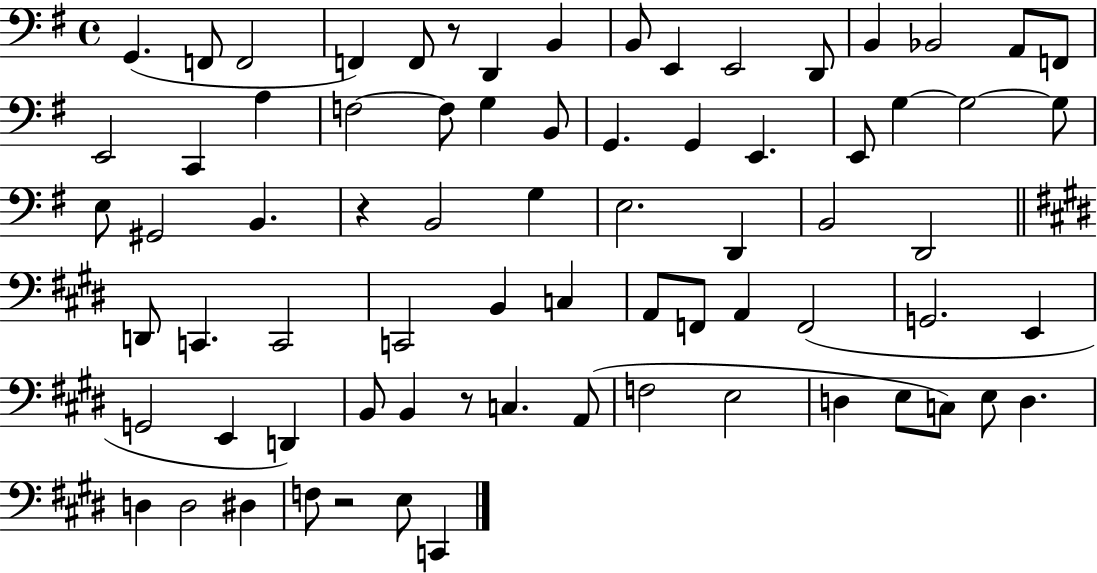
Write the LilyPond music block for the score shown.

{
  \clef bass
  \time 4/4
  \defaultTimeSignature
  \key g \major
  g,4.( f,8 f,2 | f,4) f,8 r8 d,4 b,4 | b,8 e,4 e,2 d,8 | b,4 bes,2 a,8 f,8 | \break e,2 c,4 a4 | f2~ f8 g4 b,8 | g,4. g,4 e,4. | e,8 g4~ g2~ g8 | \break e8 gis,2 b,4. | r4 b,2 g4 | e2. d,4 | b,2 d,2 | \break \bar "||" \break \key e \major d,8 c,4. c,2 | c,2 b,4 c4 | a,8 f,8 a,4 f,2( | g,2. e,4 | \break g,2 e,4 d,4) | b,8 b,4 r8 c4. a,8( | f2 e2 | d4 e8 c8) e8 d4. | \break d4 d2 dis4 | f8 r2 e8 c,4 | \bar "|."
}